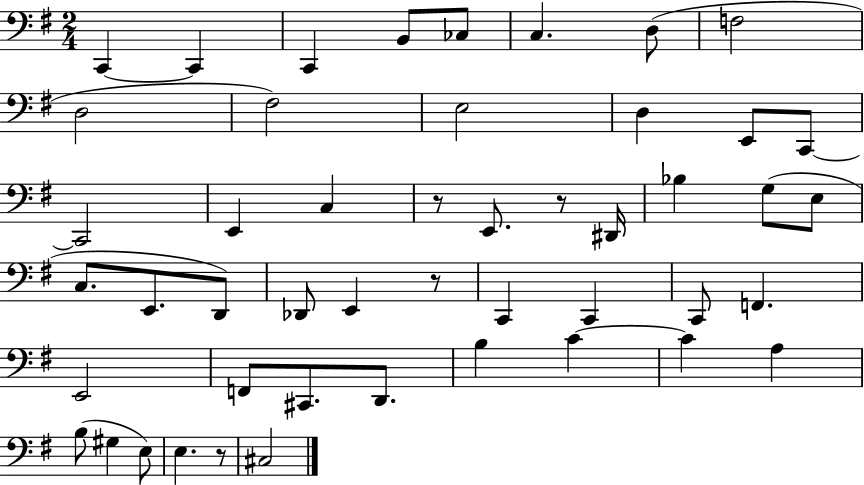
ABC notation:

X:1
T:
M:2/4
L:1/8
K:G clef=bass
C,,2- C,,2 | C,,2 B,, _C, | C,3 (D, | =F,4 |
D,4 | F,4) | E,4 | D,2 E,, C,,- |
C,,4 | E,,2 C,2 | z E,,3/2 z ^D,,/2 | _B,2 (G, E, |
C,3/2 E,,3/2 D,,) | _D,, E,,2 z | C,,2 C,,2 | C,, =F,,3 |
E,,4 | =F,, ^C,,3/2 D,,3/2 | B,2 C2- | C2 A,2 |
(B, ^G,2 E,) | E,3 z | ^C,4 |]